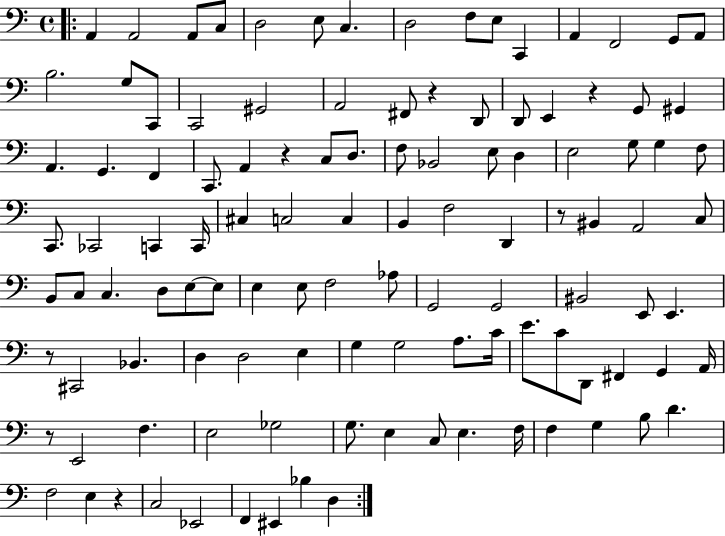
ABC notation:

X:1
T:
M:C
L:1/8
K:C clef=bass
|: A,,2 A,,4 A,, C, | D,4 E, C,3 | D,4 F, E, C,,2 | A,,2 F,,4 G,, A,, |
B,6 G, C,, | C,,4 ^G,,4 | A,,4 ^F,, z2 D,, | D,, E,,2 z2 G,, ^G,,2 |
A,,3 G,,3 F,,2 | C,,3/2 A,,2 z2 C, D,3/2 | F, _B,,4 E, D,2 | E,4 G, G,2 F, |
C,,3/2 _C,,4 =C,,2 =C,,/2 | ^C,2 =C,4 =C,2 | B,,2 F,4 D,,2 | z ^B,,2 A,,4 C, |
B,, C, C,3 D, E,- E, | E,2 E, F,4 _A, | G,,4 G,,4 | ^B,,4 E,, E,,3 |
z ^C,,4 _B,,3 | D,2 D,4 E,2 | G,2 G,4 A,3/2 C/2 | E3/2 C D,, ^F,,2 G,,2 A,,/2 |
z E,,4 F,3 | E,4 _G,4 | G,3/2 E,2 C, E,3 F,/2 | F,2 G,2 B, D3 |
F,4 E,2 z2 | C,4 _E,,4 | F,,2 ^E,,2 _B,2 D,2 :|